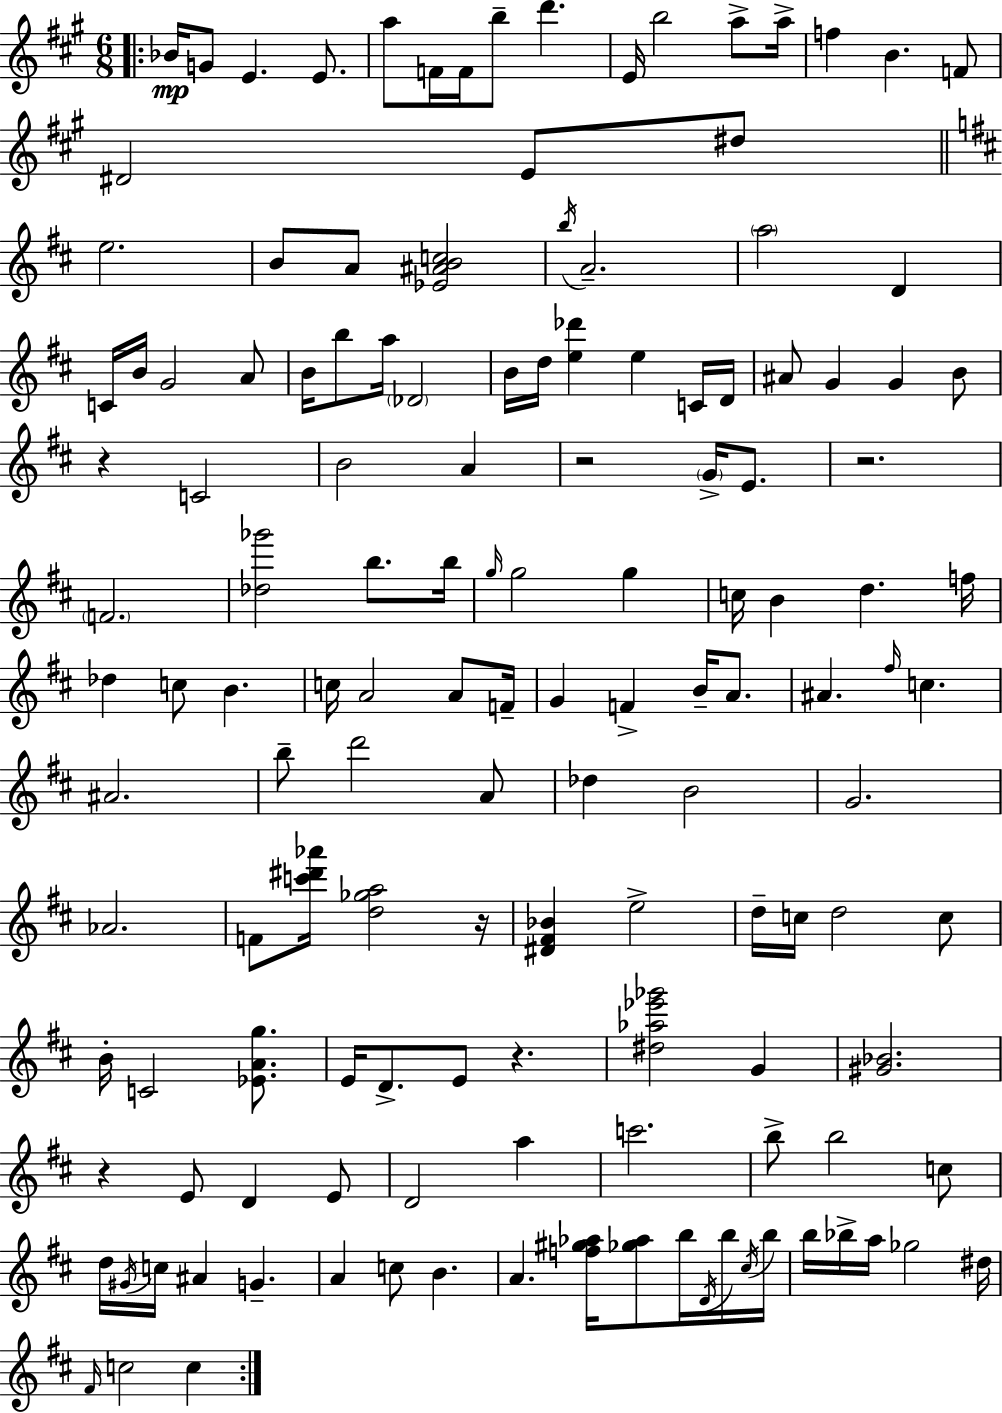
X:1
T:
M:6/8
L:1/8
K:A
|: !mp!_B/2 =G E3 E3/2 | a =F/2 =F/2 !tenuto!b d'3 | E/2 b4 !accent!a !accent!a/2 | =f2 B3 =F |
^D4 E ^d ||
K:D
e6 | B A [_E^AB=c]4 | {/b/2} !tenuto!A6 | a4 D2 |
=C/2 B/2 G4 A | B/2 b a/2 _D4 | B/2 d/2 [e_d']2 e2 =C/2 =D/2 | ^A G2 G2 B |
z2 =C4 | B4 A2 | z4 !accent!G/2 E3/2 | z6 |
=F6 | [_d_g']4 b3/2 b/2 | {g/2} g4 g2 | =c/2 B2 d3 =f/2 |
_d2 =c B3 | =c/2 A4 A !tenuto!=F/2 | G2 !accent!=F2 !tenuto!B/2 A3/2 | ^A3 {f/2} =c3 |
^A6 | !tenuto!b d'4 A | _d2 B4 | G6 |
_A6 | =F [=c'^d'_a']/2 [=d_g=a]4 z/2 | [^DF_B]2 !accent!e4 | !tenuto!d/2 =c/2 d4 =c |
.B/2 =C4 [_EAg]3/2 | E/2 !accent!D3/2 E z3 | [^d_a_e'_g']4 =G2 | [^G_B]6 |
z2 E D2 E | D4 a2 | =c'6 | !accent!b b4 =c |
d/2 {/^G/2} =c/2 ^A2 !tenuto!=G3 | A2 =c B3 | A3 [=f^g_a]/2 [_g_a] b/2 {/D/2} b/2 {/c/2} b/2 | b/2 !accent!_b/2 a/2 _g4 ^d/2 |
{F/2} =c4 =c2 :|